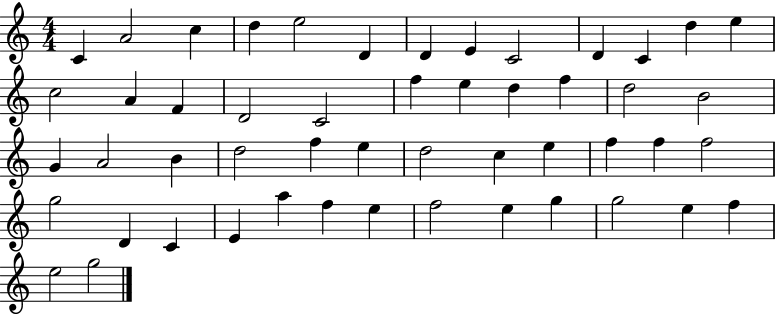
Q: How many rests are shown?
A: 0